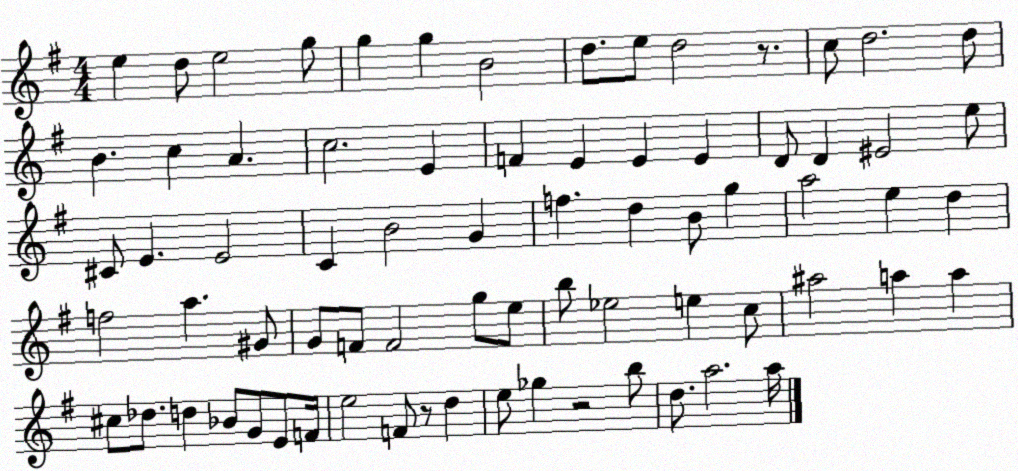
X:1
T:
M:4/4
L:1/8
K:G
e2 d e4 g | g2 g2 B4 | d3/2 e d4 z3/2 | c d6 d |
B3 c2 A3 | c6 E2 | =F2 E2 E2 E2 | D D2 ^E4 =e |
^C E3 E4 | C2 B4 G2 | =f3 d2 B g2 | a4 e2 d2 |
=f4 a3 ^G | G =F =F4 g e | b _e4 =e2 c | ^a4 =a2 =a2 |
^c _d3/2 =d2 _B G E =F/2 | e4 =F z d2 | e _g2 z4 b | d3/2 a6 a/2 |]